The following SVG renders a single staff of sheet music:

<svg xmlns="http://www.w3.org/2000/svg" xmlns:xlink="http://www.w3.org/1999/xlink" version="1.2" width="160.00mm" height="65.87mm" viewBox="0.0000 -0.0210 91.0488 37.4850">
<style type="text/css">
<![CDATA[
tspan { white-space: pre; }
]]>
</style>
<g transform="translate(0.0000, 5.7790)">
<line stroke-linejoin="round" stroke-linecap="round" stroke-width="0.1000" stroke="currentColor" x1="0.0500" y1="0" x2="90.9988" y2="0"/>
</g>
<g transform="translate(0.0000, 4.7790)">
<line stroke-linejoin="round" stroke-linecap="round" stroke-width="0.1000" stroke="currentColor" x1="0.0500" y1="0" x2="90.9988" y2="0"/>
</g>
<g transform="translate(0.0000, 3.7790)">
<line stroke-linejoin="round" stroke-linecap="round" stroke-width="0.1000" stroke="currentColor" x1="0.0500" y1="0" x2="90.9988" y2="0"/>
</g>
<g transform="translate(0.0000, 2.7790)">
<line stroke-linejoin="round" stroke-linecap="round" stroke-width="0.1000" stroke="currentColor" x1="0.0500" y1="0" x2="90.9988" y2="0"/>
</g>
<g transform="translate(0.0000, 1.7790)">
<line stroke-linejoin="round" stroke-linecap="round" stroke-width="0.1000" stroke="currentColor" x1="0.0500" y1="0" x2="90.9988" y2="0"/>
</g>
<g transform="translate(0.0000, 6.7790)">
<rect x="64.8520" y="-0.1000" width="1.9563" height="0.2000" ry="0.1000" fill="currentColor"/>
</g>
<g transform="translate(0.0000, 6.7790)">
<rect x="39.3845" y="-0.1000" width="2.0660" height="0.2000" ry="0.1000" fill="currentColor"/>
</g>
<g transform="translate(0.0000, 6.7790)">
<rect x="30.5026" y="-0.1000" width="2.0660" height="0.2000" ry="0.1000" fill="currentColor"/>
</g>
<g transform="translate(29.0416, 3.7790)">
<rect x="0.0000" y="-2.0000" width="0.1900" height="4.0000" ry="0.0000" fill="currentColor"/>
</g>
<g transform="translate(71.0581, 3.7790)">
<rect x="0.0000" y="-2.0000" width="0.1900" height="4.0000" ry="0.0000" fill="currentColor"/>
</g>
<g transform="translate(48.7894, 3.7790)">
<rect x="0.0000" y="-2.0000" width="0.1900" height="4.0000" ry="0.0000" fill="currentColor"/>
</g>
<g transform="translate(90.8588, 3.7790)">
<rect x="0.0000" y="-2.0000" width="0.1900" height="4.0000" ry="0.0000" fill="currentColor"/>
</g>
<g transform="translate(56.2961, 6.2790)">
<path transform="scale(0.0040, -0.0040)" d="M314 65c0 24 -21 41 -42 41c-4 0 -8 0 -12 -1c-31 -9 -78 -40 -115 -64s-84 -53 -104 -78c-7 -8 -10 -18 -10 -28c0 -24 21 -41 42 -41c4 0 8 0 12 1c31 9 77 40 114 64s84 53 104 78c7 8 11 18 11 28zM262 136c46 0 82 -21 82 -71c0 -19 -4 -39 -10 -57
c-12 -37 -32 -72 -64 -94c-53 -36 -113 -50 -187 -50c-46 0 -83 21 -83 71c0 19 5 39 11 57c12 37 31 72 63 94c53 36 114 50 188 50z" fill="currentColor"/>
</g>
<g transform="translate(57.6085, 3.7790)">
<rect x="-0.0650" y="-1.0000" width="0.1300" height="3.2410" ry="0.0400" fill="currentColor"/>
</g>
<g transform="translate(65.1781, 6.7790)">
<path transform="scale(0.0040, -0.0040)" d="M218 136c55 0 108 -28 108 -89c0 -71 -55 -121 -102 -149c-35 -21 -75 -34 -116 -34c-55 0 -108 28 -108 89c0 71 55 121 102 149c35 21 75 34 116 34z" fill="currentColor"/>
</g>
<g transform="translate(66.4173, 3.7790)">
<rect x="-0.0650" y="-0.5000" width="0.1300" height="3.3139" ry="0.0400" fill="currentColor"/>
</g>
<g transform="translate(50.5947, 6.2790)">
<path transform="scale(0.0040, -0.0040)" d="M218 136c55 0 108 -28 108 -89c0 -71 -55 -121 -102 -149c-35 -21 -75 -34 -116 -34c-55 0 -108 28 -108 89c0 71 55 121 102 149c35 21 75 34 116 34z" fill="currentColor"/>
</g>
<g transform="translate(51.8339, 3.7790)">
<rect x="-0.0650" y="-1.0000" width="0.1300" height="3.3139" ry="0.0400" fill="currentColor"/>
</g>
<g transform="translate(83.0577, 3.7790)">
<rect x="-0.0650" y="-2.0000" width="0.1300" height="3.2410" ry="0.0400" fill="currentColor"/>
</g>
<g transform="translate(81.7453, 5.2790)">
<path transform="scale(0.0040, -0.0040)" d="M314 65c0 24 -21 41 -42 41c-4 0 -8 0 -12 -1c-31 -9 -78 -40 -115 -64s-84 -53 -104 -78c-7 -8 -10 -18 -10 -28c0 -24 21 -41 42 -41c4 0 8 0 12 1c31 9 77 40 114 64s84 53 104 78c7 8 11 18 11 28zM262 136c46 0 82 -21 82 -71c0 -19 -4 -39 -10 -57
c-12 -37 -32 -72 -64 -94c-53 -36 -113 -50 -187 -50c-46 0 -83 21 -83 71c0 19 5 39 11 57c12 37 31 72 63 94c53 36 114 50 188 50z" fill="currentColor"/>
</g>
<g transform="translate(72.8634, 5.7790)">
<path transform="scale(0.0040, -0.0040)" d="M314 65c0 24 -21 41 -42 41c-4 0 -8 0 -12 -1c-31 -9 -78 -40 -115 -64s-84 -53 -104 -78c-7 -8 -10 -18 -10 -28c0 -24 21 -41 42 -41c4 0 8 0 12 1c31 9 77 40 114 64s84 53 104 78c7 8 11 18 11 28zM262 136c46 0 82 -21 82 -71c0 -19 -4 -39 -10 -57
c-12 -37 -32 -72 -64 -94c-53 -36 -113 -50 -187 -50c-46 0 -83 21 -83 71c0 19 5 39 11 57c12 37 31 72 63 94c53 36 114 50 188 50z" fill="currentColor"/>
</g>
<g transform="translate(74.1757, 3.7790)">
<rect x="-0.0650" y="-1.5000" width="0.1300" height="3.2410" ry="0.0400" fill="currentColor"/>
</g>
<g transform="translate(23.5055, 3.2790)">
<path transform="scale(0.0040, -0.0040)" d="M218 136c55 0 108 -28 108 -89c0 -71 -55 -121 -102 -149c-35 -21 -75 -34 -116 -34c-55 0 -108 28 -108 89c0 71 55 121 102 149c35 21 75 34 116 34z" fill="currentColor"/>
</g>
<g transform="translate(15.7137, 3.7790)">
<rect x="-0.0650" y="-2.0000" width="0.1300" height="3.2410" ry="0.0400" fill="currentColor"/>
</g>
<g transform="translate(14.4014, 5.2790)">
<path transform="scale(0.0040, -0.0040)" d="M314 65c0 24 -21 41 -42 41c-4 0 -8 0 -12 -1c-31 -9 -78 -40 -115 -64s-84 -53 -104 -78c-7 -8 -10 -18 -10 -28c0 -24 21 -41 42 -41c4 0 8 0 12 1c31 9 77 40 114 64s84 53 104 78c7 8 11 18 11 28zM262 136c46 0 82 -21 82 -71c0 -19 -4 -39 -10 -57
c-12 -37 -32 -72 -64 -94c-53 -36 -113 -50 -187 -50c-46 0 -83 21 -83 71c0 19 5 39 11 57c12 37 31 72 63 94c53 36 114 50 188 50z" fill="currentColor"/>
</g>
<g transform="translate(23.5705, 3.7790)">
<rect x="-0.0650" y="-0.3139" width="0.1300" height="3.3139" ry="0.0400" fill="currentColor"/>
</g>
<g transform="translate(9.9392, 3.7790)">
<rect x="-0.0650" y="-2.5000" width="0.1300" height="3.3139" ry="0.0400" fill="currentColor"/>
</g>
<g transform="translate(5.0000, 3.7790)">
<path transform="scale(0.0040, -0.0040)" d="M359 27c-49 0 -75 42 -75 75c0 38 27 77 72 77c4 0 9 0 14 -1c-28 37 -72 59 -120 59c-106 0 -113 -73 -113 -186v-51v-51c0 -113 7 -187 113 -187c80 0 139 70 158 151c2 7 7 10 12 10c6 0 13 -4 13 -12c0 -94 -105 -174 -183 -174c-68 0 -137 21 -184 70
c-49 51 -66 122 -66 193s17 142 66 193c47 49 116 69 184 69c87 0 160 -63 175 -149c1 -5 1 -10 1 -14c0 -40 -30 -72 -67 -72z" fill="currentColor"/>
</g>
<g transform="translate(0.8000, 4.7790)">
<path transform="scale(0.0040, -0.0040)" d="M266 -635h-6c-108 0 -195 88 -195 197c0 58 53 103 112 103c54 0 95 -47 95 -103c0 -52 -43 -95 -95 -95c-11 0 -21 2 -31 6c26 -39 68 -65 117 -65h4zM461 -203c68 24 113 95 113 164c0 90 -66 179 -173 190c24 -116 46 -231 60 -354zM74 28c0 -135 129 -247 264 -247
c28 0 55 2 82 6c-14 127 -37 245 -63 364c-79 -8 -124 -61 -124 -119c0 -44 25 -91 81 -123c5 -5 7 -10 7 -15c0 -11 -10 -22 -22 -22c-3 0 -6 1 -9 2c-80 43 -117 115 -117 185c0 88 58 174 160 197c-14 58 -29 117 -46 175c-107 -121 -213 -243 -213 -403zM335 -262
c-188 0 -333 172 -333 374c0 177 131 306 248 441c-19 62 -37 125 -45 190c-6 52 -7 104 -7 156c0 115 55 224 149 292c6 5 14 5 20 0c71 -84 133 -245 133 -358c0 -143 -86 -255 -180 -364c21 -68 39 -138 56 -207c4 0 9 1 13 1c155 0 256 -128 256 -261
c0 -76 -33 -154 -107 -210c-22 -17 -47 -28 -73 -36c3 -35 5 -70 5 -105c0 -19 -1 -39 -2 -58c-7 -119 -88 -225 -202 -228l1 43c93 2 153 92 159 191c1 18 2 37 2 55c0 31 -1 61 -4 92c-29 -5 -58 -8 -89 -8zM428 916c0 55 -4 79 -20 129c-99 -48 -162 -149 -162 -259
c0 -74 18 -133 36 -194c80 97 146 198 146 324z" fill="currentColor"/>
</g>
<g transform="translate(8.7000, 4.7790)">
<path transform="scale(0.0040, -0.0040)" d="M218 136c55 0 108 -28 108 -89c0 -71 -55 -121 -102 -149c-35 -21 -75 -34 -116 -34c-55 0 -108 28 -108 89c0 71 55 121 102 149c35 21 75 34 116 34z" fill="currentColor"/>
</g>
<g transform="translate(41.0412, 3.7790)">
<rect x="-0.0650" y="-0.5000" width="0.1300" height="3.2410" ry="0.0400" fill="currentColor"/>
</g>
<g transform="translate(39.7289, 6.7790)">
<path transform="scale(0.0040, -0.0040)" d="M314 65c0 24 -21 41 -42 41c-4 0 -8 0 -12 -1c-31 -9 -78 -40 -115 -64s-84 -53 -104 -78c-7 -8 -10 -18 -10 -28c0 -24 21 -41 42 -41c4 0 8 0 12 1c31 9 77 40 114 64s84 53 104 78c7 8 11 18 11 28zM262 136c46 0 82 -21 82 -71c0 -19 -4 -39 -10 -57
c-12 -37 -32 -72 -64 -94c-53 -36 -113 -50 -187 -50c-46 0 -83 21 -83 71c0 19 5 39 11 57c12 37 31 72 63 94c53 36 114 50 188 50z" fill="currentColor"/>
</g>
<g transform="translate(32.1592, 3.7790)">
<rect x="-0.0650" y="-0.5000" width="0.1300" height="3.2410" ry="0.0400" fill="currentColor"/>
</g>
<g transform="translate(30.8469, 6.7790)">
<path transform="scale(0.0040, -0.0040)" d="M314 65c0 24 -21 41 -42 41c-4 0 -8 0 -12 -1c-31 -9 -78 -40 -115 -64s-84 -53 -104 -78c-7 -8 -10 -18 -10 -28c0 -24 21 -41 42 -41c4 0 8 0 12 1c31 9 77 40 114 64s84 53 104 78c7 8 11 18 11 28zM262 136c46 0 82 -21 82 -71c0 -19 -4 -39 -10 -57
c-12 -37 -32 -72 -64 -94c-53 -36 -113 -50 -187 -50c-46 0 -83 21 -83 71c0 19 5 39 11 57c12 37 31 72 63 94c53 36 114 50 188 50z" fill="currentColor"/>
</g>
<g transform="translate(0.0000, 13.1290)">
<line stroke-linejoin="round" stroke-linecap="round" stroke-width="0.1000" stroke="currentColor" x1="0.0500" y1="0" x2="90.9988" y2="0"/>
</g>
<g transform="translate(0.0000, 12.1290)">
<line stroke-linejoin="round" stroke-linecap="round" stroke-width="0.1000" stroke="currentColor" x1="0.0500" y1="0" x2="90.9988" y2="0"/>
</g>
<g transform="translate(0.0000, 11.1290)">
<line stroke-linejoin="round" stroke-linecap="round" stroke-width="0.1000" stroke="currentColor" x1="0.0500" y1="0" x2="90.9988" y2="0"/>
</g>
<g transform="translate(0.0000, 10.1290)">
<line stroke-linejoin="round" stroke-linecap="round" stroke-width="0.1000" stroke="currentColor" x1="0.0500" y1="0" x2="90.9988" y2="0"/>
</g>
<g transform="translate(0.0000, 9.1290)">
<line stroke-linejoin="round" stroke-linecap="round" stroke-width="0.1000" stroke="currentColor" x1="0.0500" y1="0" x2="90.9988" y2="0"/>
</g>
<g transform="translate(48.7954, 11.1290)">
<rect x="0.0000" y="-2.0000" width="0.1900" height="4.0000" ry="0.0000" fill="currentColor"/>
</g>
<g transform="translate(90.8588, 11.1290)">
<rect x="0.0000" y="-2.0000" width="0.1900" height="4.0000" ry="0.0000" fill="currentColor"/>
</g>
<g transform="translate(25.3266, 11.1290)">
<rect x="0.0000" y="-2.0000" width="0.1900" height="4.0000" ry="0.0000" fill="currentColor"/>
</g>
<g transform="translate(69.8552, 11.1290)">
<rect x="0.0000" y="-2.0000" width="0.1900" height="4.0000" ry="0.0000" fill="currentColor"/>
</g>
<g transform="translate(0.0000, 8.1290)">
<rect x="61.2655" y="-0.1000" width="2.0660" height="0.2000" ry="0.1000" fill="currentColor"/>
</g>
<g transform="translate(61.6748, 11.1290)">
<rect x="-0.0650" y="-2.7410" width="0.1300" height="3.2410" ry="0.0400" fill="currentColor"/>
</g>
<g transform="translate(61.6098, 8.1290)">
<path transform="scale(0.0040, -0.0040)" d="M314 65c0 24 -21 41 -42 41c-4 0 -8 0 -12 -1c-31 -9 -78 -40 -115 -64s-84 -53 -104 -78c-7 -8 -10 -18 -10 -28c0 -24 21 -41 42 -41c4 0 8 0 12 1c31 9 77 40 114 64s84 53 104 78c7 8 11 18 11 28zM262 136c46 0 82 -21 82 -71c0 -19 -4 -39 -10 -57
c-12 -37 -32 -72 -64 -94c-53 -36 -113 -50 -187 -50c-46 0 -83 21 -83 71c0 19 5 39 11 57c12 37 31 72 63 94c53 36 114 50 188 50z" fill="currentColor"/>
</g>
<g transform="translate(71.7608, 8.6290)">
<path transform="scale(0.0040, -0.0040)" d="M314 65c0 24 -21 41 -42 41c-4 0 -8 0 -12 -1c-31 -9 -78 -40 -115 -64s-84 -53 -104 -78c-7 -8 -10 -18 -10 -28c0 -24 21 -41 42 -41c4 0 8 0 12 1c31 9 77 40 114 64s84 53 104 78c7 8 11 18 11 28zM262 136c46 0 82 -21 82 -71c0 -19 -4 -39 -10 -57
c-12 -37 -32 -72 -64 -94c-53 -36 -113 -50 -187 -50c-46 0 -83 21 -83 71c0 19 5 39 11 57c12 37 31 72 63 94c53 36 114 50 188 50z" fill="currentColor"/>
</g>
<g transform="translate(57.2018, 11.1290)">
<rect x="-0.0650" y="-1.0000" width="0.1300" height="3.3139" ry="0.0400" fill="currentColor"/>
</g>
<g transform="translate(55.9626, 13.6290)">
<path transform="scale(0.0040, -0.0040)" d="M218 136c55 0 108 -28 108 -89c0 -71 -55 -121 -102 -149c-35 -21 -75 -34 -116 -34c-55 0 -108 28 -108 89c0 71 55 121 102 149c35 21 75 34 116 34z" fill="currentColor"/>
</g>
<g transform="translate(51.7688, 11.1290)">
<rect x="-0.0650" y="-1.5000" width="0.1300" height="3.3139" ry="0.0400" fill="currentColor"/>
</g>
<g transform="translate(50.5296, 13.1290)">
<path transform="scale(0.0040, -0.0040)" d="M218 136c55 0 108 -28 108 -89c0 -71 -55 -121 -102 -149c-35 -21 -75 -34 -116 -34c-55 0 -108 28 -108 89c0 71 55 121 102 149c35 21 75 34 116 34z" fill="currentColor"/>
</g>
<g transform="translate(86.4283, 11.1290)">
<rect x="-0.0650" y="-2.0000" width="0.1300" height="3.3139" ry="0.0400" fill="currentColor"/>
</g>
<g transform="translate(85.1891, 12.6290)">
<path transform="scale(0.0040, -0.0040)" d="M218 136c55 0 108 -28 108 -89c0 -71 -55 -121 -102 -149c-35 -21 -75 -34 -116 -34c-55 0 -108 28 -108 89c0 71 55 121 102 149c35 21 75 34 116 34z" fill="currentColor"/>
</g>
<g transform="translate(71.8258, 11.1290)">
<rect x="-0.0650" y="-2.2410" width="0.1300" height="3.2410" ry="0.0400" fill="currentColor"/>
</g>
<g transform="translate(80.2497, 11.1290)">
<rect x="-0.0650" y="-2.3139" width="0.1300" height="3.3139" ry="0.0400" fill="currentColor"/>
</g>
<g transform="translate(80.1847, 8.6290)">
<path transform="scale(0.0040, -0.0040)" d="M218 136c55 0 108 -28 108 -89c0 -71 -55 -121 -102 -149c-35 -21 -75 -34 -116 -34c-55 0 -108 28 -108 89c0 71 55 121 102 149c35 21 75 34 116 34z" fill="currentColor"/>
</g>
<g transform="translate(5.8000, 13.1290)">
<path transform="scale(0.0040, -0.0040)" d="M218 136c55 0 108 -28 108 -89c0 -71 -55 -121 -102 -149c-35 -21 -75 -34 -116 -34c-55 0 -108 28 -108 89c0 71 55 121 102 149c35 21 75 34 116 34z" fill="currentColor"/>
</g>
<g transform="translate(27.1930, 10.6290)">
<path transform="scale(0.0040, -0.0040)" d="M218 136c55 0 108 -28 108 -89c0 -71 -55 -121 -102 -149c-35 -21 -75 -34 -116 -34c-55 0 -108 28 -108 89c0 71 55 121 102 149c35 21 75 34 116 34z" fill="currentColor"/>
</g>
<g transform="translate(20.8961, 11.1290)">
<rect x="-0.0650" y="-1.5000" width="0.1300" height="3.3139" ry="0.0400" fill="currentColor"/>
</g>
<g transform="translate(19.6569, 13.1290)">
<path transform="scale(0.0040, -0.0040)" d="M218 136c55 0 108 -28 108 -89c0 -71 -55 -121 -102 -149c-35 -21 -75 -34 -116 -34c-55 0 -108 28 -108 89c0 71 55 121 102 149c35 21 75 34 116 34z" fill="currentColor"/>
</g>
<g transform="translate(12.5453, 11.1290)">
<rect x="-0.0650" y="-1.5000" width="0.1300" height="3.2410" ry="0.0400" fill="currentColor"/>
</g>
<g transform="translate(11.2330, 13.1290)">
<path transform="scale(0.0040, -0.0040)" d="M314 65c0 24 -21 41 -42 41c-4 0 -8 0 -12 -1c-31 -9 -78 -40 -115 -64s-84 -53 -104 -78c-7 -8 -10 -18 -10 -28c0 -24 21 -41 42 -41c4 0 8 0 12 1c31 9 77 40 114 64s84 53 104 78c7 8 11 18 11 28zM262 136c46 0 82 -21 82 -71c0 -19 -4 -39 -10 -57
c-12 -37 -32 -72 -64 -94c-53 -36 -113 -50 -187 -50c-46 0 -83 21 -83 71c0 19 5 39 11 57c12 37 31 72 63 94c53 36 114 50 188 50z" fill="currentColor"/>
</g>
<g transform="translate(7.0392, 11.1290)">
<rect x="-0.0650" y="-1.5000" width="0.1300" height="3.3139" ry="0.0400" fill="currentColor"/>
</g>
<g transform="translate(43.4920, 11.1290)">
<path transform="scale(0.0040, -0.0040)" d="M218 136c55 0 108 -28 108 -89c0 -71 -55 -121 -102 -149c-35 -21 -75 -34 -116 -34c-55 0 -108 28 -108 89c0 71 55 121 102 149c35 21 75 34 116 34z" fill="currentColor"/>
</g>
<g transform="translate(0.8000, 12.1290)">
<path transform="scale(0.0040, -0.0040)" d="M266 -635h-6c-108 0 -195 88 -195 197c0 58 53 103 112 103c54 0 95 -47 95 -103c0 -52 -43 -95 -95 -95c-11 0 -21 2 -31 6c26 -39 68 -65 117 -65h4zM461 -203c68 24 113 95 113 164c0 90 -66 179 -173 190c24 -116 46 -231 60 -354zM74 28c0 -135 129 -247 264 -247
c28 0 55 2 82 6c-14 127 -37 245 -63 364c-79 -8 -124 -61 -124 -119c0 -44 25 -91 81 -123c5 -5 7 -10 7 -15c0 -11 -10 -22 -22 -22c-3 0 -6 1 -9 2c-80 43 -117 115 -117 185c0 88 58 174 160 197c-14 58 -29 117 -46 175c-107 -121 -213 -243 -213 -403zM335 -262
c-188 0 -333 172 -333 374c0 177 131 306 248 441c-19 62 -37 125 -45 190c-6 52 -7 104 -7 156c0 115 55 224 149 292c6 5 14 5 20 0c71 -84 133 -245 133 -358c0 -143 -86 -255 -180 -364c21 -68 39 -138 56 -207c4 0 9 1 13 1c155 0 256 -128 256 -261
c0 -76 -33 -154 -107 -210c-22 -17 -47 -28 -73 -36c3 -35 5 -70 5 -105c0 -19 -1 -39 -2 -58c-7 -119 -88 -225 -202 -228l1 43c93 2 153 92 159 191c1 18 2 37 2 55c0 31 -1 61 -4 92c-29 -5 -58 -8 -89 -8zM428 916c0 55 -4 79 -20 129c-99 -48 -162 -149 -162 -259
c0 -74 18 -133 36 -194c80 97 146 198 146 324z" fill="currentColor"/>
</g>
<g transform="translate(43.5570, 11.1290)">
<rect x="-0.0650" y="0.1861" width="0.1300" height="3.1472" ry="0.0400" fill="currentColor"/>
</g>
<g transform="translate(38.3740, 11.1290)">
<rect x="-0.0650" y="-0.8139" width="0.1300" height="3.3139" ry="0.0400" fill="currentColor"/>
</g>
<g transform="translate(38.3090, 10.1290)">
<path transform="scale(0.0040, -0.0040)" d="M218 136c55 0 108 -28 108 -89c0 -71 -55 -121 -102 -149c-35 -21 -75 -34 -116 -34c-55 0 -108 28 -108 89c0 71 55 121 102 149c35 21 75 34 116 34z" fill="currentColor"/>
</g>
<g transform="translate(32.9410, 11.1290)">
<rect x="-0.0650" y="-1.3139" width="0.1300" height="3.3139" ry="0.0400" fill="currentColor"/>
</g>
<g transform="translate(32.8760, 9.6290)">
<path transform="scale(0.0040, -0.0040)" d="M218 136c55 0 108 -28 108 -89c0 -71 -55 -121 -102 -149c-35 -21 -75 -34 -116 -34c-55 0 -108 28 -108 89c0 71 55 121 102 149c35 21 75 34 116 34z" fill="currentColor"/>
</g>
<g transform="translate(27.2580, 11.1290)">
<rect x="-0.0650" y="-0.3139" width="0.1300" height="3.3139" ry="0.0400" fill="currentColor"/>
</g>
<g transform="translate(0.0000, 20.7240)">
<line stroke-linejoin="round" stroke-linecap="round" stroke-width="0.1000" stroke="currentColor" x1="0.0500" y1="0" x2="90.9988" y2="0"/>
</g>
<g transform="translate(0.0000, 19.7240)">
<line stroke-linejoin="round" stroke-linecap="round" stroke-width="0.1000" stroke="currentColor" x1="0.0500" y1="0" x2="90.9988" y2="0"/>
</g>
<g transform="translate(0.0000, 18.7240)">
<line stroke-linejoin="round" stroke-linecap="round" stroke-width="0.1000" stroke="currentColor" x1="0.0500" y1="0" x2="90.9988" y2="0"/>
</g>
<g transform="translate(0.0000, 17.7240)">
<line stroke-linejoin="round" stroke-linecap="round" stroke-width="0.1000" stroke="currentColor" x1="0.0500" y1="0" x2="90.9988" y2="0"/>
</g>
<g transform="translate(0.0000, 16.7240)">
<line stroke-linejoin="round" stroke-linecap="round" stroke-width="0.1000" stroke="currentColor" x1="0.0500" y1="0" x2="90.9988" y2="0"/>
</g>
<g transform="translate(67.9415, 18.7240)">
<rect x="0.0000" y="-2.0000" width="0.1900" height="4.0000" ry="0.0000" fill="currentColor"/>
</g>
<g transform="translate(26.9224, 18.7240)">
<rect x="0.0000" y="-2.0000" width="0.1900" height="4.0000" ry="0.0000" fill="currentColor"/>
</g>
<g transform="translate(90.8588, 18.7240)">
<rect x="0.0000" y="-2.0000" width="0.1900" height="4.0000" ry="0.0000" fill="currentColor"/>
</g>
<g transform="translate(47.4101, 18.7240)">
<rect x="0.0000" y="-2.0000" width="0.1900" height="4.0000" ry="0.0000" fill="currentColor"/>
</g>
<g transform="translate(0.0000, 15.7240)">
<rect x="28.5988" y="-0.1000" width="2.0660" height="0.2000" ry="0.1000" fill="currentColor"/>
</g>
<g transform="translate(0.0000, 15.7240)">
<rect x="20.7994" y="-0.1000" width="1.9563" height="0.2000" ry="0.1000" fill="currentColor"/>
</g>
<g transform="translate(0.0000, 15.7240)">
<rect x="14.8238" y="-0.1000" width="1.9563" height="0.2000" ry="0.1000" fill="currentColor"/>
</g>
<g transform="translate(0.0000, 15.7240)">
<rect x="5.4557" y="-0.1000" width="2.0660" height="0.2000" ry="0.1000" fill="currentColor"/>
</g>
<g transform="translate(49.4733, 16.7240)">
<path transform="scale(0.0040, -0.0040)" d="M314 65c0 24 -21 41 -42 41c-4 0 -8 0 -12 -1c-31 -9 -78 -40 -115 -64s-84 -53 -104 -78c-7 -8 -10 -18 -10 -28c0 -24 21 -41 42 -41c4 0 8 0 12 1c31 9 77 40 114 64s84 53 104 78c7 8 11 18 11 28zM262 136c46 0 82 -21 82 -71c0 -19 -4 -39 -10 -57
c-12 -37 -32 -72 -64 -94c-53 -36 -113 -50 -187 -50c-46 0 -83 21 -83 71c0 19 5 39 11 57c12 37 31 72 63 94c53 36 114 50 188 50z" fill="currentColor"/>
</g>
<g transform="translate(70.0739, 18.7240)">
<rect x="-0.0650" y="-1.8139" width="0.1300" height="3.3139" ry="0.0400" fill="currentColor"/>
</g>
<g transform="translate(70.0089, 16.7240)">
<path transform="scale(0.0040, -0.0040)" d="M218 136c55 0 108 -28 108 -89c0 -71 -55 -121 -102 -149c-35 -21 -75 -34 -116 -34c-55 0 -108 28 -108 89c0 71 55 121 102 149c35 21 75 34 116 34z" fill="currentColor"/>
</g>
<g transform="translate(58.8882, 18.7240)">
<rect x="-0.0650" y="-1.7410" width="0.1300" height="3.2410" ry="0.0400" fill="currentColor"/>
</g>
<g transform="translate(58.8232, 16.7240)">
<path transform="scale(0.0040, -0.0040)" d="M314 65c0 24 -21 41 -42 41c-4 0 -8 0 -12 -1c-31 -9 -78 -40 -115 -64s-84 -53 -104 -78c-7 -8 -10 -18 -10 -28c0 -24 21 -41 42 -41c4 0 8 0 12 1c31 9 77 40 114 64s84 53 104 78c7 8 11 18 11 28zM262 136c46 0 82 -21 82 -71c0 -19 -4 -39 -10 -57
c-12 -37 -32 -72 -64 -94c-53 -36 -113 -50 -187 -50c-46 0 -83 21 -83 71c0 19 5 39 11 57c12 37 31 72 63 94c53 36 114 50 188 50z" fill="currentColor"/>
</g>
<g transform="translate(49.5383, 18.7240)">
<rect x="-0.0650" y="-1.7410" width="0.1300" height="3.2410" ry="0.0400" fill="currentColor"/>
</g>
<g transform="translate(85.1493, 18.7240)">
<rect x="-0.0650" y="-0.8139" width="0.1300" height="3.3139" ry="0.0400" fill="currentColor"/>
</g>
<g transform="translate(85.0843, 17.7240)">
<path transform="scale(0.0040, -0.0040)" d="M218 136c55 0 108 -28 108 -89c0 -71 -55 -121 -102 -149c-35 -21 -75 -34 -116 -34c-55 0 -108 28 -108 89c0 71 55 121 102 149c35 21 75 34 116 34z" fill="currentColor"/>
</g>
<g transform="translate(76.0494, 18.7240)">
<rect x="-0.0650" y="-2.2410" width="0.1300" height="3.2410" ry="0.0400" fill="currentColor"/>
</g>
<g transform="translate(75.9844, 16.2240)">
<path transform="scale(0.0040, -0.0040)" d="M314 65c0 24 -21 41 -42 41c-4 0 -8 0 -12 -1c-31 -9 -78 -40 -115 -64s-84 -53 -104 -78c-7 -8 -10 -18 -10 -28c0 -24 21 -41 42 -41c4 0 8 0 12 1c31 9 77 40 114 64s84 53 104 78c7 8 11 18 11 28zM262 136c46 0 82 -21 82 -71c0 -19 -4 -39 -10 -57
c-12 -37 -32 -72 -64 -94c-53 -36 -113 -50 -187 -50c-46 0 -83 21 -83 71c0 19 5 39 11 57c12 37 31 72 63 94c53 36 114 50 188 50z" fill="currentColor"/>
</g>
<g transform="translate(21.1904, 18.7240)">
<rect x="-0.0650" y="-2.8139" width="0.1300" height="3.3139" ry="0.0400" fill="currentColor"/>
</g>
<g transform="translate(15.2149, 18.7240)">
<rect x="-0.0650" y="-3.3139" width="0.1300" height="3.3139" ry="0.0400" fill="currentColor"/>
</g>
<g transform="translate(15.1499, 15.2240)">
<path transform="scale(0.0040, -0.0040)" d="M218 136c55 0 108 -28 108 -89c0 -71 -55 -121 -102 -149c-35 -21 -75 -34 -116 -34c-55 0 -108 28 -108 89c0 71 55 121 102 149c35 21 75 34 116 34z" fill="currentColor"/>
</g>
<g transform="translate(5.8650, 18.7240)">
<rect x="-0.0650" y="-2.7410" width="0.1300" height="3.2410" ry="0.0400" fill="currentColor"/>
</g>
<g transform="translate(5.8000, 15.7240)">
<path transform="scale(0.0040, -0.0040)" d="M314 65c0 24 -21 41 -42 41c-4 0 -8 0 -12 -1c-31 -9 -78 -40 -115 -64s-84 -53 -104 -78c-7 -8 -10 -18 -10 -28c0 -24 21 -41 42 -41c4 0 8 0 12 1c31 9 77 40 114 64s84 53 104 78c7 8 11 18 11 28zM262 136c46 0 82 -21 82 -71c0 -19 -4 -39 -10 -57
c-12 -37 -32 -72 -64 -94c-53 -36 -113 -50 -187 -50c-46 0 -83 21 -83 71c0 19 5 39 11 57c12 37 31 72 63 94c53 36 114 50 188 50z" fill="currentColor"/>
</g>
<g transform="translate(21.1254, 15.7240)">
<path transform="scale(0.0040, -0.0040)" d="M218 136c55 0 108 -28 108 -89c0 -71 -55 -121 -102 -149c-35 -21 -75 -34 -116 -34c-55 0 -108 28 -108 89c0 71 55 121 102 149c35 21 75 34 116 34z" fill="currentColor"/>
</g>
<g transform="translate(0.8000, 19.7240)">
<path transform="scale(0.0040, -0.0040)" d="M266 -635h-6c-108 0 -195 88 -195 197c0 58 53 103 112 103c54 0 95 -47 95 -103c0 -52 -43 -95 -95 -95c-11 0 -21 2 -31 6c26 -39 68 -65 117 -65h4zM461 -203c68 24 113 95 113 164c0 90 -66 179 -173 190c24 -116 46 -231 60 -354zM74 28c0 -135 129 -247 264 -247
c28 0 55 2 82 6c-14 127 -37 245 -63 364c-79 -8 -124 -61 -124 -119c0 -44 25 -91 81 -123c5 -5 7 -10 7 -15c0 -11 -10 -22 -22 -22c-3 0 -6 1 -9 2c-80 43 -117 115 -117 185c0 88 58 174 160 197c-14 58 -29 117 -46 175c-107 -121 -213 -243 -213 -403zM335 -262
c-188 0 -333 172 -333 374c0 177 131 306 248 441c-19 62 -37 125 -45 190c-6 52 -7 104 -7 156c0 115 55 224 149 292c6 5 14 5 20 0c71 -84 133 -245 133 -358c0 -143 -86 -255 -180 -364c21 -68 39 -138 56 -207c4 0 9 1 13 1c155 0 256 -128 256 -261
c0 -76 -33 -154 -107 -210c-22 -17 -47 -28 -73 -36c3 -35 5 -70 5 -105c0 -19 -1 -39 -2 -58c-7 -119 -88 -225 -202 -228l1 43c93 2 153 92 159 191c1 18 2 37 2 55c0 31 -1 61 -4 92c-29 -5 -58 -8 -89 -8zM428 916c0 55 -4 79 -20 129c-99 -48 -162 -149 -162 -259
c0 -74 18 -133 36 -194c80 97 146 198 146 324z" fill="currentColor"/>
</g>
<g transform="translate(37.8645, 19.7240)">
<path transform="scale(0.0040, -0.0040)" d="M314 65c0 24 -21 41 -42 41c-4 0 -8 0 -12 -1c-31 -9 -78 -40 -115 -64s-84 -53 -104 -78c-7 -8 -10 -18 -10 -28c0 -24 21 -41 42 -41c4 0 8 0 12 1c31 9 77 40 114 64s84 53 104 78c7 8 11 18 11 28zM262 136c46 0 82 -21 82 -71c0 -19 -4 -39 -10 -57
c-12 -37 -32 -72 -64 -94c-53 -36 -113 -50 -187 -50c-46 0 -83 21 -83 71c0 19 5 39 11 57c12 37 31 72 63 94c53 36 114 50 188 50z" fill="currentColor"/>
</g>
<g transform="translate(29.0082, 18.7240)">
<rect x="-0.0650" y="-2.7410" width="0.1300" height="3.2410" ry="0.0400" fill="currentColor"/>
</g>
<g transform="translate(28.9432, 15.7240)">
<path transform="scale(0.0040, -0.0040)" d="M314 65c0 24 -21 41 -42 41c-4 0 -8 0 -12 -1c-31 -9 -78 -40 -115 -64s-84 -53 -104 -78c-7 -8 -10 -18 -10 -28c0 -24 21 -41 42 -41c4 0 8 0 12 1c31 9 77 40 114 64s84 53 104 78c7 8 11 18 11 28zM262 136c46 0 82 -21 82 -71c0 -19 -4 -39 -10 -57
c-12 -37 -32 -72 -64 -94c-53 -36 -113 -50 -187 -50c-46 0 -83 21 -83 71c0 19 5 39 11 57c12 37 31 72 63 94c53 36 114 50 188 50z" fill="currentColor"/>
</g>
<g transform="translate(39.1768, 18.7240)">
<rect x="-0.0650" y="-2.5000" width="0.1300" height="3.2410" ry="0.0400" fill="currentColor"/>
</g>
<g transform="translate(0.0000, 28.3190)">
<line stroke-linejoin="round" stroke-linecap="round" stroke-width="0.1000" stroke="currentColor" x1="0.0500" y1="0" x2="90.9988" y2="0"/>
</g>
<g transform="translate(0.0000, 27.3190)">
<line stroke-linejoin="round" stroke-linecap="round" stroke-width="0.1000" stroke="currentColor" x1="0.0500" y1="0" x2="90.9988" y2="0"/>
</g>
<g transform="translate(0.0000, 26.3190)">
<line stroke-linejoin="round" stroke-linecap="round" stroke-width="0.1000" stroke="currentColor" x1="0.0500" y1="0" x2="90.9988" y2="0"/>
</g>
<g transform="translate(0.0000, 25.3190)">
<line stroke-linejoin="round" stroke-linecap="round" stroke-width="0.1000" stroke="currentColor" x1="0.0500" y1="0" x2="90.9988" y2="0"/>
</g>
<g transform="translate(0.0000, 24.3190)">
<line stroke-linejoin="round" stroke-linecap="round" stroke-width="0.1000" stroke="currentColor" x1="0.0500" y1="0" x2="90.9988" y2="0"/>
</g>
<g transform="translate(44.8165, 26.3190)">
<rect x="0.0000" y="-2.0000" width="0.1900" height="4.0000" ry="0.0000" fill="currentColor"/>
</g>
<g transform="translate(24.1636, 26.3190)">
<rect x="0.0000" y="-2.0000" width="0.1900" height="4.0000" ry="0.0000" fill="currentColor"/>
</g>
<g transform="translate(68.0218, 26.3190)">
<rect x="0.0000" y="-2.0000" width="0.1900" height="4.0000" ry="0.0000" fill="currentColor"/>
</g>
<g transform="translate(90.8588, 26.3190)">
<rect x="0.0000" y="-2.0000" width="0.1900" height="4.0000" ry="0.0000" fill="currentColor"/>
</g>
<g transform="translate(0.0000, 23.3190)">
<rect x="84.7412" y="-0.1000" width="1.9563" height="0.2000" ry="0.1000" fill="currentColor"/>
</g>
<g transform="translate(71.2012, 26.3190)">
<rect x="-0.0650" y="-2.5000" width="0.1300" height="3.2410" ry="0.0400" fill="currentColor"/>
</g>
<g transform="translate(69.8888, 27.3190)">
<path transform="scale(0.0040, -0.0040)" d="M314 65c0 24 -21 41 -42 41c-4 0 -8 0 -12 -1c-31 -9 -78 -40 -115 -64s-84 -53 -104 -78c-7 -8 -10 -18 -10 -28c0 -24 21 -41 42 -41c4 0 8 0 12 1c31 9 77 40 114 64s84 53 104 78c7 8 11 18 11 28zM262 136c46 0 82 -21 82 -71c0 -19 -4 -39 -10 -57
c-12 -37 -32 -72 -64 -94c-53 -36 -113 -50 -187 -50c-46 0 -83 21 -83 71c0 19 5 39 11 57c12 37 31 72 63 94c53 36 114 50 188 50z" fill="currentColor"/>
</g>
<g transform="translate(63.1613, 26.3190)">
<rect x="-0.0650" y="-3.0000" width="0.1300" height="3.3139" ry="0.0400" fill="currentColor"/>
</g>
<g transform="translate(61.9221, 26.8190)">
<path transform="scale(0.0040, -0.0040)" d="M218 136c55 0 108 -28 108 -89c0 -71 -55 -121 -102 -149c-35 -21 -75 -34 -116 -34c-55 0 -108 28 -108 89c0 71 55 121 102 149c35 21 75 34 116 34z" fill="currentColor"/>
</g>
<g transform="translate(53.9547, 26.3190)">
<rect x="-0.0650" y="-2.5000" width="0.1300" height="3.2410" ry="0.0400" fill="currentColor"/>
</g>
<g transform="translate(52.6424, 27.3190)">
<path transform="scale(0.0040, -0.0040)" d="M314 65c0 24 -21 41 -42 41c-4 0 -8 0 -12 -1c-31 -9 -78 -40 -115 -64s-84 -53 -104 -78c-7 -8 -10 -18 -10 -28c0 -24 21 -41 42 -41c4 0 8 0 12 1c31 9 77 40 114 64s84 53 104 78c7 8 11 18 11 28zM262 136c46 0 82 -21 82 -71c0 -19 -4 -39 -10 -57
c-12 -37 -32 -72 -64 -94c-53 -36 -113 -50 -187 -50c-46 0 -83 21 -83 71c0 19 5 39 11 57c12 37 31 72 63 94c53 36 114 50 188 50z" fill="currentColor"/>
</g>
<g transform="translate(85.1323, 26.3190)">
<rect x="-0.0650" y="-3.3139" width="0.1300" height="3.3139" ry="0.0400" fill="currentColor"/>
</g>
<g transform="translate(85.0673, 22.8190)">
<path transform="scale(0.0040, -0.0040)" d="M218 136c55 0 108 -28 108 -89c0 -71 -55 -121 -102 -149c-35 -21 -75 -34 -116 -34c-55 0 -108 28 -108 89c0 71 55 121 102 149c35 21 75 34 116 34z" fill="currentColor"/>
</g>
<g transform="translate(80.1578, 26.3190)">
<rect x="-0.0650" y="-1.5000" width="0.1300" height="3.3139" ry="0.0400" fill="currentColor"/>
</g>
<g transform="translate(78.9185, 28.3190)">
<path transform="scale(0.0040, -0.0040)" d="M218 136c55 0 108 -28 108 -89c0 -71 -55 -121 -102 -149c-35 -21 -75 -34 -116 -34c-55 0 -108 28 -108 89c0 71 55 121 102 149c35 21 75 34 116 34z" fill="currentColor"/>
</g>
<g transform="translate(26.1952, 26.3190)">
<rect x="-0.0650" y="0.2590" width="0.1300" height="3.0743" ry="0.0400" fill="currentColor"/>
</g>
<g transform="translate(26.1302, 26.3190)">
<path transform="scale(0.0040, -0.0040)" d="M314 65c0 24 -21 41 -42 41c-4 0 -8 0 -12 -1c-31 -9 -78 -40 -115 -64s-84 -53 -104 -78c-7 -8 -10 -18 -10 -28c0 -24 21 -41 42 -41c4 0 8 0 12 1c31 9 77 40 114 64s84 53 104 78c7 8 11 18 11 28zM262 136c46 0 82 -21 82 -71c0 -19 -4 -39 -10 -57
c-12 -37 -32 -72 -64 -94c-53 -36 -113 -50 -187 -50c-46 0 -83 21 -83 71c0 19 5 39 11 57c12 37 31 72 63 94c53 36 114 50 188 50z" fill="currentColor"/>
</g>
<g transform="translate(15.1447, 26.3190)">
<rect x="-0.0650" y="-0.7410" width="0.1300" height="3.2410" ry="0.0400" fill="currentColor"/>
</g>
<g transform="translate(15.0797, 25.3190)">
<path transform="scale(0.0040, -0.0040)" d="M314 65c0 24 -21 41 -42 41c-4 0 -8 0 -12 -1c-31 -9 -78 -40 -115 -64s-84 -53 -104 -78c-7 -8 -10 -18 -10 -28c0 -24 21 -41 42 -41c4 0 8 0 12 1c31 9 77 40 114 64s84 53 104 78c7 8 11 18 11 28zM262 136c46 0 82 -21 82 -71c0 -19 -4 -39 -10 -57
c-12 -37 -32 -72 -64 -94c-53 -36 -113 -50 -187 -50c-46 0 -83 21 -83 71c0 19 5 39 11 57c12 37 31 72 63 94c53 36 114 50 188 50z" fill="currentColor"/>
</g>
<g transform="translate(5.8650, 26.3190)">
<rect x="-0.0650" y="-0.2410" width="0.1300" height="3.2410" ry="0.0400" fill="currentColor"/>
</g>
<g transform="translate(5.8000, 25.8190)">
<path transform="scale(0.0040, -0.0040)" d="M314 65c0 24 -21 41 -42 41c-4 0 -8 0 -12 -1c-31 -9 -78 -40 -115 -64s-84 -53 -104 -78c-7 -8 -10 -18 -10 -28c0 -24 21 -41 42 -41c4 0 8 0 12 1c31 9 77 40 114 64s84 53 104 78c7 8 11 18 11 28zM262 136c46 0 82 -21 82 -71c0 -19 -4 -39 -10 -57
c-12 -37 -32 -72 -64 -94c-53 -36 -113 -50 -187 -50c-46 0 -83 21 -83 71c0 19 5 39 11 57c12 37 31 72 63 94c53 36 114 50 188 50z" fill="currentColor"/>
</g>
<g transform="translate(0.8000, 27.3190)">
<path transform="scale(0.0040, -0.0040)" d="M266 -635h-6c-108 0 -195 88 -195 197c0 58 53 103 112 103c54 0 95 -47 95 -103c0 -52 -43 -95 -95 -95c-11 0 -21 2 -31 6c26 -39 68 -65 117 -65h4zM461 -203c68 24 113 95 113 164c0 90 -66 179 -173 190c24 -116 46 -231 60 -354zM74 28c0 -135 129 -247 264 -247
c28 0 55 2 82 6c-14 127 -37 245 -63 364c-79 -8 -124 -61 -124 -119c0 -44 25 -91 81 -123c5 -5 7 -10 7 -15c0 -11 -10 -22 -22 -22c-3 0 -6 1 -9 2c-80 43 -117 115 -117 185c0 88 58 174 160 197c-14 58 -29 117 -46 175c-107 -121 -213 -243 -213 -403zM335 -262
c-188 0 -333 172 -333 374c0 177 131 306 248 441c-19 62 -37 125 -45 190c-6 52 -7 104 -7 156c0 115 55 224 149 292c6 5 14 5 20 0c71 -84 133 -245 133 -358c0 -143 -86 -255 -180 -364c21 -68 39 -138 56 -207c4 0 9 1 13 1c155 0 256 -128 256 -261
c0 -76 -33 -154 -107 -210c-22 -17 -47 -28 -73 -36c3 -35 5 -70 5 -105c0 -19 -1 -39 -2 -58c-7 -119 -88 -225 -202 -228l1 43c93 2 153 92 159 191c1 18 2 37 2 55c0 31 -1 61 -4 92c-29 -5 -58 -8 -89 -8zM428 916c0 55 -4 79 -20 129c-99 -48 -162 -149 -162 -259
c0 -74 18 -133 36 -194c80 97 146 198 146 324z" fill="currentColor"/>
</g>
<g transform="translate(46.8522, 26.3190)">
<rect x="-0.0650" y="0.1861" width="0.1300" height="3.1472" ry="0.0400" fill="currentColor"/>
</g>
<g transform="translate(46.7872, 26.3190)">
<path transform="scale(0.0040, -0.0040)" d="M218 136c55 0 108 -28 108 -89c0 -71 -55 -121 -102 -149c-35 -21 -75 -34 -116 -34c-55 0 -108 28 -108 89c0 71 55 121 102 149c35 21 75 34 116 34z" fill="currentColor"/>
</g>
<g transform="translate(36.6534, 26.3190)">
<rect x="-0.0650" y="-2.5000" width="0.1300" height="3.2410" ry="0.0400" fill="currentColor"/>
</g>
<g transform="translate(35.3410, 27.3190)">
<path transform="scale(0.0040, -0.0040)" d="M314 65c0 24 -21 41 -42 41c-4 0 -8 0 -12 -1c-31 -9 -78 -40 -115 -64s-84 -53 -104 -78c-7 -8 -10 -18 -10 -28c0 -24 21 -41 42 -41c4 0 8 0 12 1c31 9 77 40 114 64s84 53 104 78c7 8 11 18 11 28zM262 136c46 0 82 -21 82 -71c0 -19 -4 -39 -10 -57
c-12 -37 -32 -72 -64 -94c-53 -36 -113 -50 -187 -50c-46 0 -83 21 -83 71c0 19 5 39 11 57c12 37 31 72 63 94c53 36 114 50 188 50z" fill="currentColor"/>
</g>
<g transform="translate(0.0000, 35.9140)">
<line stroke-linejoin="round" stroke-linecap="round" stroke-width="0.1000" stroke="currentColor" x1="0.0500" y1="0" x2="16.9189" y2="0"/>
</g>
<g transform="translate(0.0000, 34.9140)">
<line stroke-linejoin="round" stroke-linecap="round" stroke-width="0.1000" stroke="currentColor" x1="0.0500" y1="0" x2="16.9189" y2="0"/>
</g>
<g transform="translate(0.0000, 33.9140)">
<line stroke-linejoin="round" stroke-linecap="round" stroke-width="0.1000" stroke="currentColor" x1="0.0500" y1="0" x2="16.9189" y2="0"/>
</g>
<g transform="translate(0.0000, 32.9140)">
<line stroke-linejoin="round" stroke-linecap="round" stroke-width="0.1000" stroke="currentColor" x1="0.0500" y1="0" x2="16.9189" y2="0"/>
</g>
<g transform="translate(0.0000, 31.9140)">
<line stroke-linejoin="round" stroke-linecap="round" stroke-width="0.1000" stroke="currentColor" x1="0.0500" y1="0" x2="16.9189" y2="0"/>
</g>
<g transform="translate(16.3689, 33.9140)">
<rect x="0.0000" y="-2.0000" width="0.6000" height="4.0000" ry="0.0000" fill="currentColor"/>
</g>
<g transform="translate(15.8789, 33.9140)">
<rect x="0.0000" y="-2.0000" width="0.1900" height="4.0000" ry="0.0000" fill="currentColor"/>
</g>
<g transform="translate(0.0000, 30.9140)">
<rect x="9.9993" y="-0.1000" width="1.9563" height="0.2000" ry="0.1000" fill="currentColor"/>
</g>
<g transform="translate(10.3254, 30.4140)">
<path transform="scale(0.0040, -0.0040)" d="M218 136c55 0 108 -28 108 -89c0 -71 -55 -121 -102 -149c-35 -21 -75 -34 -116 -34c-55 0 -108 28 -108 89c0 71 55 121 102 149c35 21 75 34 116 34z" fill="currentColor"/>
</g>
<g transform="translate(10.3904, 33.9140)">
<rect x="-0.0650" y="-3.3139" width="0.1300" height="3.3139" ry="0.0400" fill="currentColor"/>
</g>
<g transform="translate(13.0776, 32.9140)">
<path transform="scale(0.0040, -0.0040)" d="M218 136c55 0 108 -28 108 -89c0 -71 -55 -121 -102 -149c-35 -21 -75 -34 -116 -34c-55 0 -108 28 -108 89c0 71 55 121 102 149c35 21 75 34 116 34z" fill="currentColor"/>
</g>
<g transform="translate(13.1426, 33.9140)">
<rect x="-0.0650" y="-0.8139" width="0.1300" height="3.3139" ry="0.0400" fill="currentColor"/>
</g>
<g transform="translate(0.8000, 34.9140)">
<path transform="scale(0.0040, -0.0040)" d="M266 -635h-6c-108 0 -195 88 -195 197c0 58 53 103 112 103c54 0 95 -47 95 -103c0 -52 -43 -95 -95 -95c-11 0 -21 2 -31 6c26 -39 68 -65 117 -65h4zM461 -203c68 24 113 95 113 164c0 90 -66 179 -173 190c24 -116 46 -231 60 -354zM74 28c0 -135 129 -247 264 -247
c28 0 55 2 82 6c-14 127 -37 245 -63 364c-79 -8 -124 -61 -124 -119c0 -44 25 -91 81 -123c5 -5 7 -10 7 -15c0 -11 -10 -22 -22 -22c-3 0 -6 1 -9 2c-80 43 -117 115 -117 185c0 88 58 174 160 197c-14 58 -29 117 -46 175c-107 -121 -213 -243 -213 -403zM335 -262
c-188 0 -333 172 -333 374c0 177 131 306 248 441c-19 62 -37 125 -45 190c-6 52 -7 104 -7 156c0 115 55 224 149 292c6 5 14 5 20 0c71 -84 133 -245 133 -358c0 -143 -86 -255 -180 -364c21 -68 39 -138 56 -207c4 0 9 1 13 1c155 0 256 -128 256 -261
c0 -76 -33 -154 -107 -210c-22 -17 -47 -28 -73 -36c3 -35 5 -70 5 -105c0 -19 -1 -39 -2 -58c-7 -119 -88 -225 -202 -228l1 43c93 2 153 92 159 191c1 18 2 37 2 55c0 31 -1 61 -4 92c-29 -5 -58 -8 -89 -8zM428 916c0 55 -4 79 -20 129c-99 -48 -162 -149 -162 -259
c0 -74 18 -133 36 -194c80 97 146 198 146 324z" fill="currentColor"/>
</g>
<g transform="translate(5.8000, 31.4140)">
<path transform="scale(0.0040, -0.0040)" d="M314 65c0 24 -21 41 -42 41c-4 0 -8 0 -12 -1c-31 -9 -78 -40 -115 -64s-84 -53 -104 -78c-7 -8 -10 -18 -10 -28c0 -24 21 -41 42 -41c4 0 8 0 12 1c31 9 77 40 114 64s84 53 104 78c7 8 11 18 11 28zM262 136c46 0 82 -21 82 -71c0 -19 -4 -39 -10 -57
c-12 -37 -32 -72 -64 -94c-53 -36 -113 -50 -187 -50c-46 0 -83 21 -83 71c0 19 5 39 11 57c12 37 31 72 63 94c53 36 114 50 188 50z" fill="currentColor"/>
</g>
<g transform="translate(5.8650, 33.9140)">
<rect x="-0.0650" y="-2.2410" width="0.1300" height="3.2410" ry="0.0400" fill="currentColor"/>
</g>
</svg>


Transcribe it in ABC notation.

X:1
T:
M:C
L:1/8
K:C
G2 F4 c2 | C4 C4 | D2 D4 C2 | E4 F4 |
E2 E4 E2 | c2 e2 d2 B2 | E2 D2 a4 | g4 g2 F2 |
a4 b2 a2 | a4 G4 | f4 f4 | f2 g4 d2 |
c4 d4 | B4 G4 | B2 G4 A2 | G4 E2 b2 |
g4 b2 d2 |]